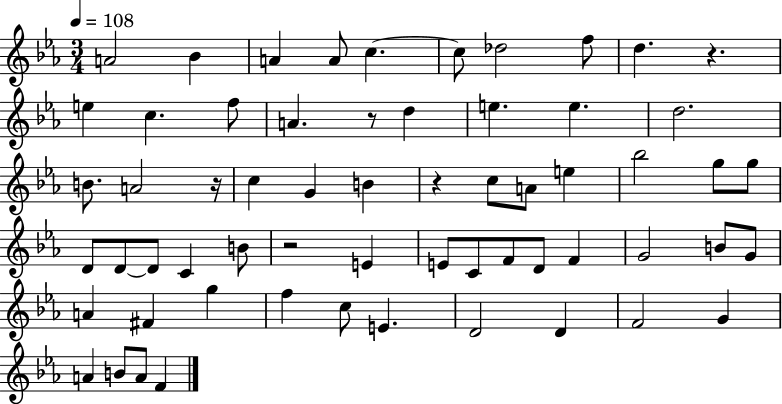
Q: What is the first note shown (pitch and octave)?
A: A4